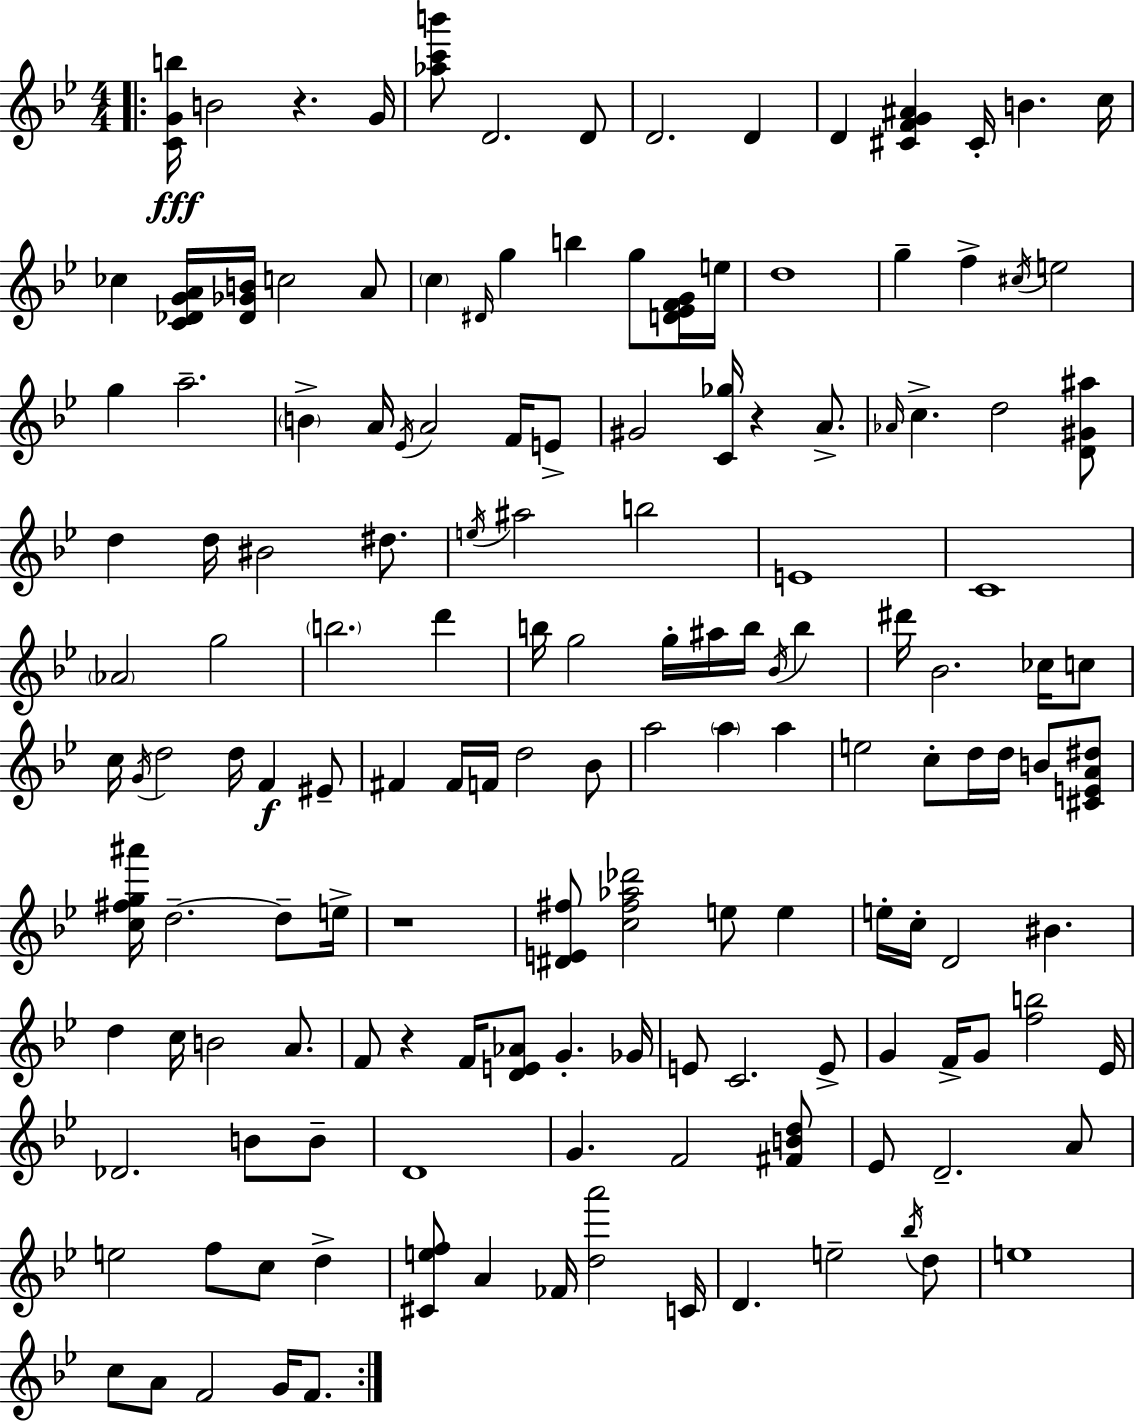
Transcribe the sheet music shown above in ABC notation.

X:1
T:
M:4/4
L:1/8
K:Gm
|: !fff![CG=b]/2 =B4 z3 G/2 | [_ac'=b'] D6 D | D6 D2 | D2 [^CFG^A]2 .^C/2 =B3 =c/2 |
_c2 [=C_DGA]/2 [_D_G=B]/2 =c4 A | c2 {^D/2} g2 =b2 g [=DEFG]/2 =e/2 | d8 | !tenuto!g2 !accent!f2 {/^c/2} =e4 |
g2 !tenuto!a6 | !accent!=B2 A/2 {/E/2} A4 F/2 !accent!=E | ^G4 [C_g]/2 z2 !accent!A3/2 | {_A/2} !accent!c3 d4 [D^G^a] |
d2 d/2 ^B4 ^d3/2 | {/=e/2} ^a4 =b4 | =E8 | C8 |
_A4 g4 | =b6 d'2 | =b/2 g4 .g/2 ^a/2 =b/2 {/_B/2} =b2 | ^d'/2 B6 _c/2 =c |
c/2 {/G/2} d4 d/2 !f!F2 !tenuto!^E | ^F2 ^F/2 =F/2 d4 B | a4 a2 a2 | =e4 .c d/2 d/2 =B [^C=EA^d] |
[c^fg^a']/2 !tenuto!d6- !tenuto!d !accent!=e/2 | z8 | [^D=E^f] [c^f_a_d']4 =e =e2 | .=e/2 .c/2 D4 ^B3 |
d2 c/2 =B4 A3/2 | F z2 F/2 [D=E_A] .G3 _G/2 | =E C6 !accent!=E | G2 !accent!F/2 G [f=b]4 E/2 |
_D6 =B !tenuto!=B | D8 | G3 F4 [^F=Bd] | E !tenuto!D6 A |
=e4 f c !accent!d2 | [^C=ef] A2 _F/2 [da']4 =C/2 | D3 !tenuto!=e4 {/b/2} d | =e8 |
c A F4 G/2 F3/2 :|